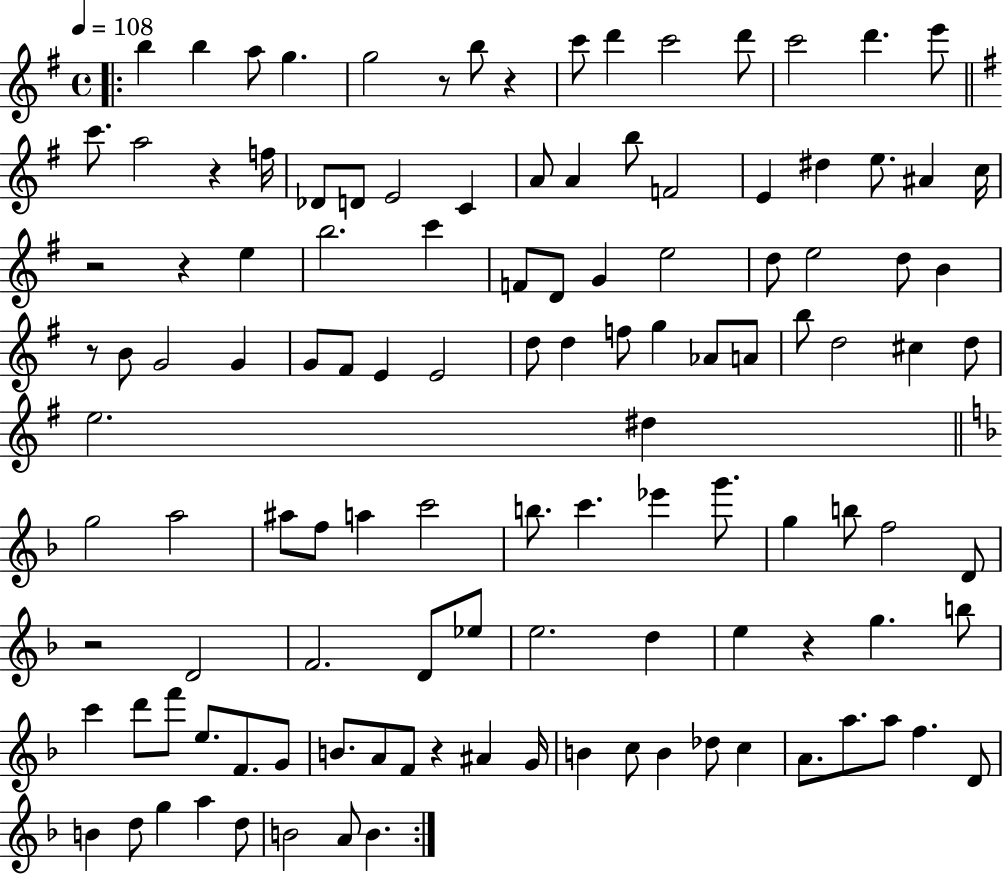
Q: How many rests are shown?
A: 9